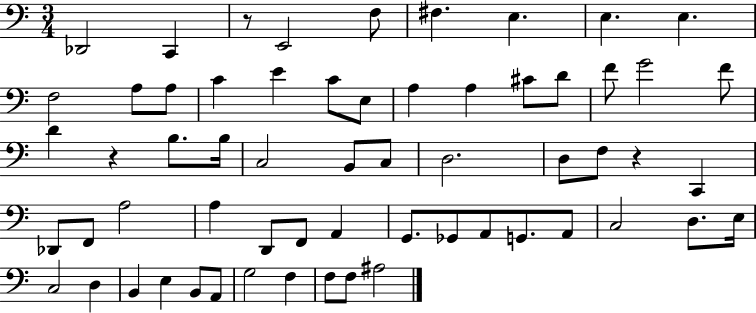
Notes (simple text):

Db2/h C2/q R/e E2/h F3/e F#3/q. E3/q. E3/q. E3/q. F3/h A3/e A3/e C4/q E4/q C4/e E3/e A3/q A3/q C#4/e D4/e F4/e G4/h F4/e D4/q R/q B3/e. B3/s C3/h B2/e C3/e D3/h. D3/e F3/e R/q C2/q Db2/e F2/e A3/h A3/q D2/e F2/e A2/q G2/e. Gb2/e A2/e G2/e. A2/e C3/h D3/e. E3/s C3/h D3/q B2/q E3/q B2/e A2/e G3/h F3/q F3/e F3/e A#3/h